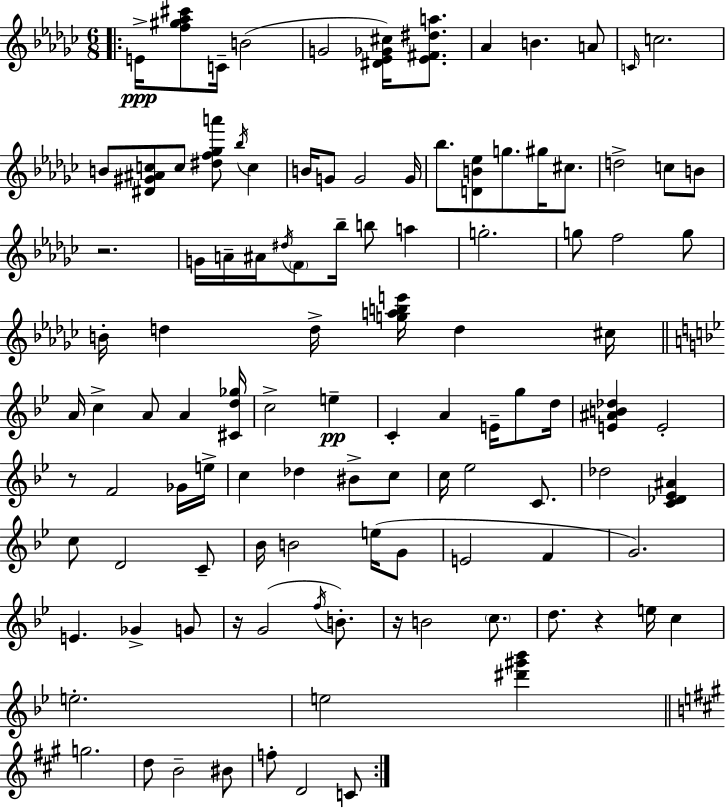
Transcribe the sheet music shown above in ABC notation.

X:1
T:
M:6/8
L:1/8
K:Ebm
|: !ppp!!accent!=E/2 [f^ga^c'] !tenuto!=C/2 (=B4 | =G4 [^DE_G^c]/2) [E^F^d=a]3/2 | A2 =B3 =A | {=C/2} =c6 |
=B [^D^G^A=c] =c [^df_g=a'] {/_b/2} =c2 | =B/2 =G =G4 =G/2 | b3/2 [=D=Be] =g3/2 ^g/2 ^c3/2 | !accent!=d4 =c =B |
z6 | =G/2 !tenuto!=A/2 ^A/2 {/^d/2} F !tenuto!b/2 =b =a2 | .=g6 | =g f4 =g |
.=B/2 =d2 !accent!=d/2 [=g=a=b=e']/2 =d2 ^c/2 ||
K:Bb
A/2 !accent!c2 A A2 [^Cd_g]/2 | !accent!c4 !pp!!tenuto!=e2 | .C2 A2 !tenuto!=E/2 g d/2 | [=E^A=B_d]2 .=E4 |
z F4 _G/2 !accent!=e/2 | c2 _d2 !accent!^B c | c/2 e4 C3/2 | _d4 [C_DE^A]2 |
c D4 !tenuto!C | B/2 =B4 (=e/2 G | =E4 F2 | G6) |
=E3 !accent!_G2 =G | z/2 (G4 {/f/2} .=B3/2) | z/2 =B4 c3/2 | d3/2 z2 =e/2 c2 |
.=e6 | =e4 [^d'^g'b']2 ||
K:A
=g6 | d !tenuto!B4 ^B | .=f D4 =C :|